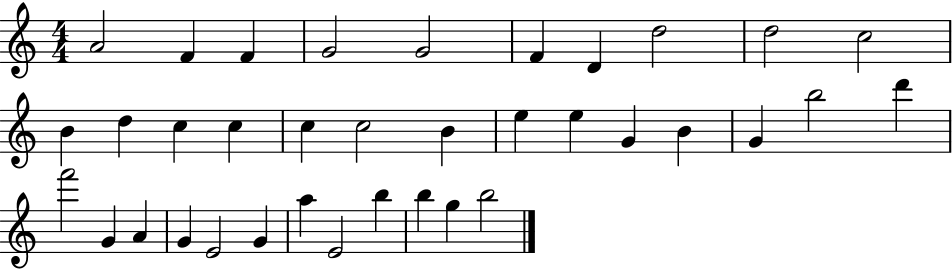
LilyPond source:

{
  \clef treble
  \numericTimeSignature
  \time 4/4
  \key c \major
  a'2 f'4 f'4 | g'2 g'2 | f'4 d'4 d''2 | d''2 c''2 | \break b'4 d''4 c''4 c''4 | c''4 c''2 b'4 | e''4 e''4 g'4 b'4 | g'4 b''2 d'''4 | \break f'''2 g'4 a'4 | g'4 e'2 g'4 | a''4 e'2 b''4 | b''4 g''4 b''2 | \break \bar "|."
}